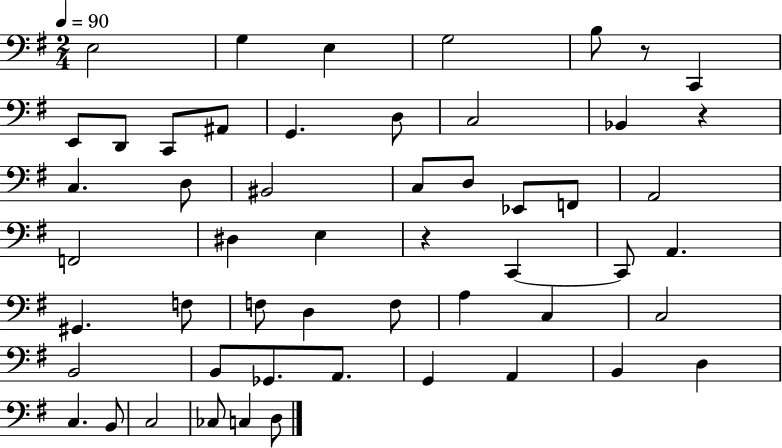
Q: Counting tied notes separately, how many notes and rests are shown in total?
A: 53